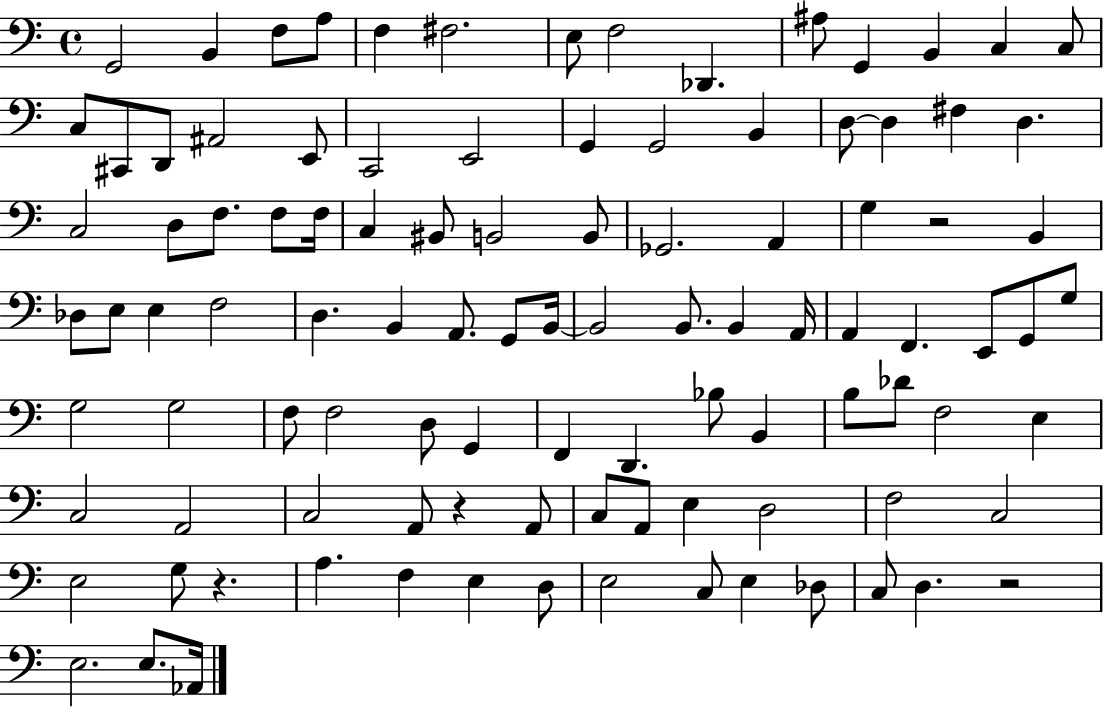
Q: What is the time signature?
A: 4/4